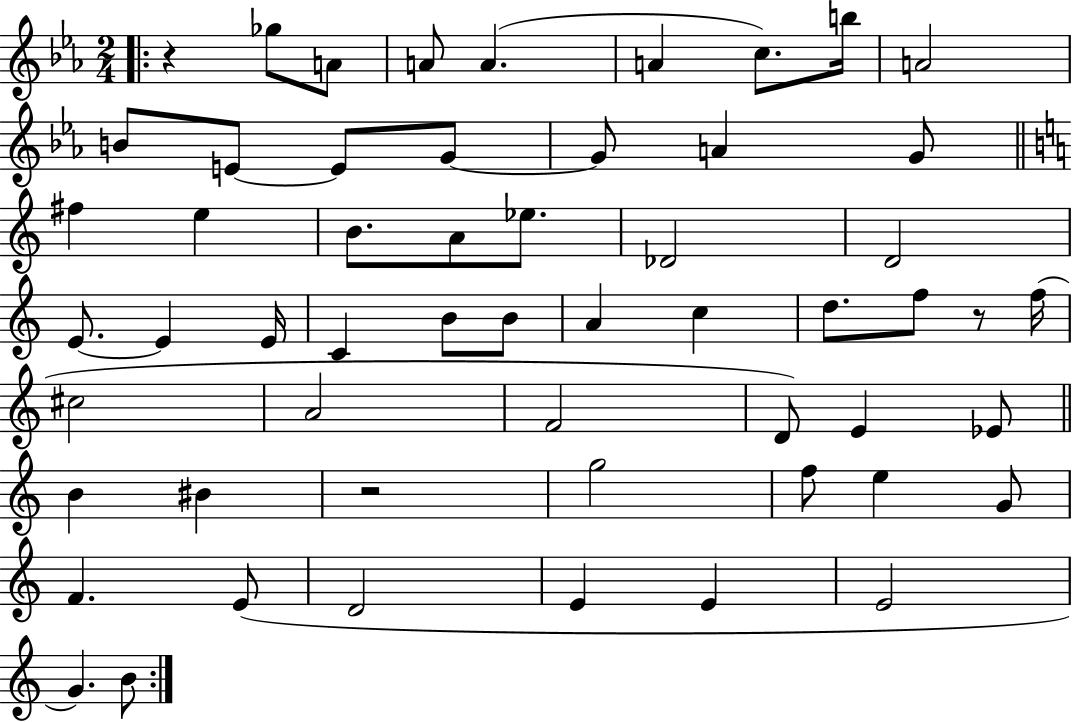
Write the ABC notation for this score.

X:1
T:
M:2/4
L:1/8
K:Eb
|: z2 _g =A | =A (=A3 | =A2 c3/2) =b/2 | =A4 |
=B =E- =E G- | G =A2 G ||
K:C
^f2 e2 | B3/2 A _e3/2 | _D4 | D4 |
E3/2- E2 E/2 | C2 B B | A2 c2 | d3/2 f z (f/2 |
^c4 | A4 | F4 | D) E2 _E ||
K:C
B2 ^B2 | z4 | g4 | f e2 G |
F3 (E | D4 | E2 E2 | E4 |
G3) B :|